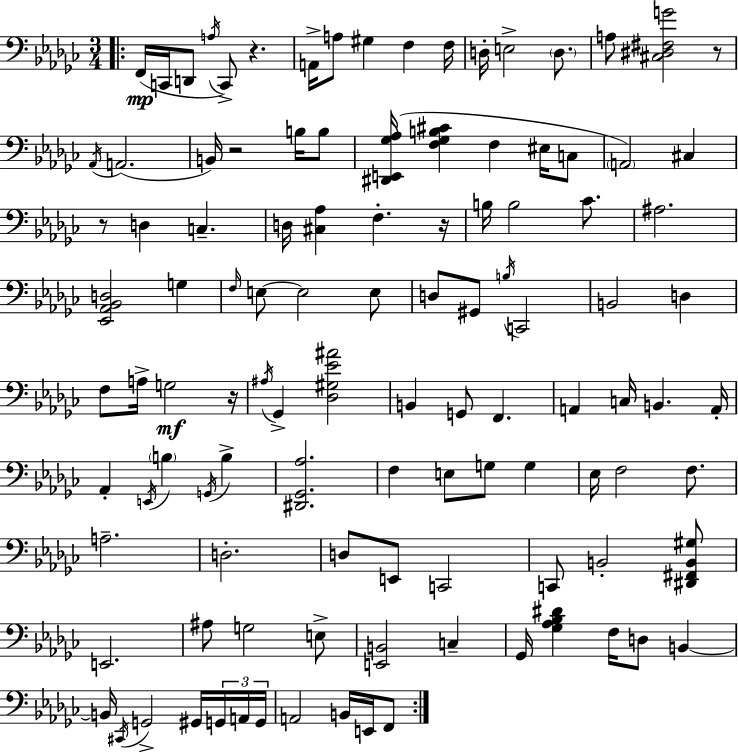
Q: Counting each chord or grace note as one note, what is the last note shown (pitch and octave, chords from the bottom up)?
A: F2